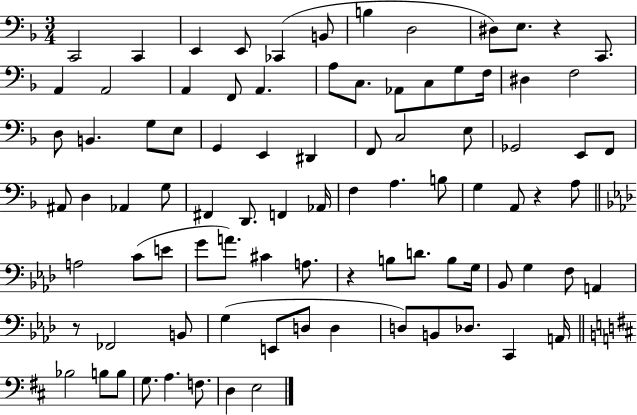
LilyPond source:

{
  \clef bass
  \numericTimeSignature
  \time 3/4
  \key f \major
  c,2 c,4 | e,4 e,8 ces,4( b,8 | b4 d2 | dis8) e8. r4 c,8. | \break a,4 a,2 | a,4 f,8 a,4. | a8 c8. aes,8 c8 g8 f16 | dis4 f2 | \break d8 b,4. g8 e8 | g,4 e,4 dis,4 | f,8 c2 e8 | ges,2 e,8 f,8 | \break ais,8 d4 aes,4 g8 | fis,4 d,8. f,4 aes,16 | f4 a4. b8 | g4 a,8 r4 a8 | \break \bar "||" \break \key aes \major a2 c'8( e'8 | g'8 a'8.) cis'4 a8. | r4 b8 d'8. b8 g16 | bes,8 g4 f8 a,4 | \break r8 fes,2 b,8 | g4( e,8 d8 d4 | d8) b,8 des8. c,4 a,16 | \bar "||" \break \key b \minor bes2 b8 b8 | g8. a4. f8. | d4 e2 | \bar "|."
}